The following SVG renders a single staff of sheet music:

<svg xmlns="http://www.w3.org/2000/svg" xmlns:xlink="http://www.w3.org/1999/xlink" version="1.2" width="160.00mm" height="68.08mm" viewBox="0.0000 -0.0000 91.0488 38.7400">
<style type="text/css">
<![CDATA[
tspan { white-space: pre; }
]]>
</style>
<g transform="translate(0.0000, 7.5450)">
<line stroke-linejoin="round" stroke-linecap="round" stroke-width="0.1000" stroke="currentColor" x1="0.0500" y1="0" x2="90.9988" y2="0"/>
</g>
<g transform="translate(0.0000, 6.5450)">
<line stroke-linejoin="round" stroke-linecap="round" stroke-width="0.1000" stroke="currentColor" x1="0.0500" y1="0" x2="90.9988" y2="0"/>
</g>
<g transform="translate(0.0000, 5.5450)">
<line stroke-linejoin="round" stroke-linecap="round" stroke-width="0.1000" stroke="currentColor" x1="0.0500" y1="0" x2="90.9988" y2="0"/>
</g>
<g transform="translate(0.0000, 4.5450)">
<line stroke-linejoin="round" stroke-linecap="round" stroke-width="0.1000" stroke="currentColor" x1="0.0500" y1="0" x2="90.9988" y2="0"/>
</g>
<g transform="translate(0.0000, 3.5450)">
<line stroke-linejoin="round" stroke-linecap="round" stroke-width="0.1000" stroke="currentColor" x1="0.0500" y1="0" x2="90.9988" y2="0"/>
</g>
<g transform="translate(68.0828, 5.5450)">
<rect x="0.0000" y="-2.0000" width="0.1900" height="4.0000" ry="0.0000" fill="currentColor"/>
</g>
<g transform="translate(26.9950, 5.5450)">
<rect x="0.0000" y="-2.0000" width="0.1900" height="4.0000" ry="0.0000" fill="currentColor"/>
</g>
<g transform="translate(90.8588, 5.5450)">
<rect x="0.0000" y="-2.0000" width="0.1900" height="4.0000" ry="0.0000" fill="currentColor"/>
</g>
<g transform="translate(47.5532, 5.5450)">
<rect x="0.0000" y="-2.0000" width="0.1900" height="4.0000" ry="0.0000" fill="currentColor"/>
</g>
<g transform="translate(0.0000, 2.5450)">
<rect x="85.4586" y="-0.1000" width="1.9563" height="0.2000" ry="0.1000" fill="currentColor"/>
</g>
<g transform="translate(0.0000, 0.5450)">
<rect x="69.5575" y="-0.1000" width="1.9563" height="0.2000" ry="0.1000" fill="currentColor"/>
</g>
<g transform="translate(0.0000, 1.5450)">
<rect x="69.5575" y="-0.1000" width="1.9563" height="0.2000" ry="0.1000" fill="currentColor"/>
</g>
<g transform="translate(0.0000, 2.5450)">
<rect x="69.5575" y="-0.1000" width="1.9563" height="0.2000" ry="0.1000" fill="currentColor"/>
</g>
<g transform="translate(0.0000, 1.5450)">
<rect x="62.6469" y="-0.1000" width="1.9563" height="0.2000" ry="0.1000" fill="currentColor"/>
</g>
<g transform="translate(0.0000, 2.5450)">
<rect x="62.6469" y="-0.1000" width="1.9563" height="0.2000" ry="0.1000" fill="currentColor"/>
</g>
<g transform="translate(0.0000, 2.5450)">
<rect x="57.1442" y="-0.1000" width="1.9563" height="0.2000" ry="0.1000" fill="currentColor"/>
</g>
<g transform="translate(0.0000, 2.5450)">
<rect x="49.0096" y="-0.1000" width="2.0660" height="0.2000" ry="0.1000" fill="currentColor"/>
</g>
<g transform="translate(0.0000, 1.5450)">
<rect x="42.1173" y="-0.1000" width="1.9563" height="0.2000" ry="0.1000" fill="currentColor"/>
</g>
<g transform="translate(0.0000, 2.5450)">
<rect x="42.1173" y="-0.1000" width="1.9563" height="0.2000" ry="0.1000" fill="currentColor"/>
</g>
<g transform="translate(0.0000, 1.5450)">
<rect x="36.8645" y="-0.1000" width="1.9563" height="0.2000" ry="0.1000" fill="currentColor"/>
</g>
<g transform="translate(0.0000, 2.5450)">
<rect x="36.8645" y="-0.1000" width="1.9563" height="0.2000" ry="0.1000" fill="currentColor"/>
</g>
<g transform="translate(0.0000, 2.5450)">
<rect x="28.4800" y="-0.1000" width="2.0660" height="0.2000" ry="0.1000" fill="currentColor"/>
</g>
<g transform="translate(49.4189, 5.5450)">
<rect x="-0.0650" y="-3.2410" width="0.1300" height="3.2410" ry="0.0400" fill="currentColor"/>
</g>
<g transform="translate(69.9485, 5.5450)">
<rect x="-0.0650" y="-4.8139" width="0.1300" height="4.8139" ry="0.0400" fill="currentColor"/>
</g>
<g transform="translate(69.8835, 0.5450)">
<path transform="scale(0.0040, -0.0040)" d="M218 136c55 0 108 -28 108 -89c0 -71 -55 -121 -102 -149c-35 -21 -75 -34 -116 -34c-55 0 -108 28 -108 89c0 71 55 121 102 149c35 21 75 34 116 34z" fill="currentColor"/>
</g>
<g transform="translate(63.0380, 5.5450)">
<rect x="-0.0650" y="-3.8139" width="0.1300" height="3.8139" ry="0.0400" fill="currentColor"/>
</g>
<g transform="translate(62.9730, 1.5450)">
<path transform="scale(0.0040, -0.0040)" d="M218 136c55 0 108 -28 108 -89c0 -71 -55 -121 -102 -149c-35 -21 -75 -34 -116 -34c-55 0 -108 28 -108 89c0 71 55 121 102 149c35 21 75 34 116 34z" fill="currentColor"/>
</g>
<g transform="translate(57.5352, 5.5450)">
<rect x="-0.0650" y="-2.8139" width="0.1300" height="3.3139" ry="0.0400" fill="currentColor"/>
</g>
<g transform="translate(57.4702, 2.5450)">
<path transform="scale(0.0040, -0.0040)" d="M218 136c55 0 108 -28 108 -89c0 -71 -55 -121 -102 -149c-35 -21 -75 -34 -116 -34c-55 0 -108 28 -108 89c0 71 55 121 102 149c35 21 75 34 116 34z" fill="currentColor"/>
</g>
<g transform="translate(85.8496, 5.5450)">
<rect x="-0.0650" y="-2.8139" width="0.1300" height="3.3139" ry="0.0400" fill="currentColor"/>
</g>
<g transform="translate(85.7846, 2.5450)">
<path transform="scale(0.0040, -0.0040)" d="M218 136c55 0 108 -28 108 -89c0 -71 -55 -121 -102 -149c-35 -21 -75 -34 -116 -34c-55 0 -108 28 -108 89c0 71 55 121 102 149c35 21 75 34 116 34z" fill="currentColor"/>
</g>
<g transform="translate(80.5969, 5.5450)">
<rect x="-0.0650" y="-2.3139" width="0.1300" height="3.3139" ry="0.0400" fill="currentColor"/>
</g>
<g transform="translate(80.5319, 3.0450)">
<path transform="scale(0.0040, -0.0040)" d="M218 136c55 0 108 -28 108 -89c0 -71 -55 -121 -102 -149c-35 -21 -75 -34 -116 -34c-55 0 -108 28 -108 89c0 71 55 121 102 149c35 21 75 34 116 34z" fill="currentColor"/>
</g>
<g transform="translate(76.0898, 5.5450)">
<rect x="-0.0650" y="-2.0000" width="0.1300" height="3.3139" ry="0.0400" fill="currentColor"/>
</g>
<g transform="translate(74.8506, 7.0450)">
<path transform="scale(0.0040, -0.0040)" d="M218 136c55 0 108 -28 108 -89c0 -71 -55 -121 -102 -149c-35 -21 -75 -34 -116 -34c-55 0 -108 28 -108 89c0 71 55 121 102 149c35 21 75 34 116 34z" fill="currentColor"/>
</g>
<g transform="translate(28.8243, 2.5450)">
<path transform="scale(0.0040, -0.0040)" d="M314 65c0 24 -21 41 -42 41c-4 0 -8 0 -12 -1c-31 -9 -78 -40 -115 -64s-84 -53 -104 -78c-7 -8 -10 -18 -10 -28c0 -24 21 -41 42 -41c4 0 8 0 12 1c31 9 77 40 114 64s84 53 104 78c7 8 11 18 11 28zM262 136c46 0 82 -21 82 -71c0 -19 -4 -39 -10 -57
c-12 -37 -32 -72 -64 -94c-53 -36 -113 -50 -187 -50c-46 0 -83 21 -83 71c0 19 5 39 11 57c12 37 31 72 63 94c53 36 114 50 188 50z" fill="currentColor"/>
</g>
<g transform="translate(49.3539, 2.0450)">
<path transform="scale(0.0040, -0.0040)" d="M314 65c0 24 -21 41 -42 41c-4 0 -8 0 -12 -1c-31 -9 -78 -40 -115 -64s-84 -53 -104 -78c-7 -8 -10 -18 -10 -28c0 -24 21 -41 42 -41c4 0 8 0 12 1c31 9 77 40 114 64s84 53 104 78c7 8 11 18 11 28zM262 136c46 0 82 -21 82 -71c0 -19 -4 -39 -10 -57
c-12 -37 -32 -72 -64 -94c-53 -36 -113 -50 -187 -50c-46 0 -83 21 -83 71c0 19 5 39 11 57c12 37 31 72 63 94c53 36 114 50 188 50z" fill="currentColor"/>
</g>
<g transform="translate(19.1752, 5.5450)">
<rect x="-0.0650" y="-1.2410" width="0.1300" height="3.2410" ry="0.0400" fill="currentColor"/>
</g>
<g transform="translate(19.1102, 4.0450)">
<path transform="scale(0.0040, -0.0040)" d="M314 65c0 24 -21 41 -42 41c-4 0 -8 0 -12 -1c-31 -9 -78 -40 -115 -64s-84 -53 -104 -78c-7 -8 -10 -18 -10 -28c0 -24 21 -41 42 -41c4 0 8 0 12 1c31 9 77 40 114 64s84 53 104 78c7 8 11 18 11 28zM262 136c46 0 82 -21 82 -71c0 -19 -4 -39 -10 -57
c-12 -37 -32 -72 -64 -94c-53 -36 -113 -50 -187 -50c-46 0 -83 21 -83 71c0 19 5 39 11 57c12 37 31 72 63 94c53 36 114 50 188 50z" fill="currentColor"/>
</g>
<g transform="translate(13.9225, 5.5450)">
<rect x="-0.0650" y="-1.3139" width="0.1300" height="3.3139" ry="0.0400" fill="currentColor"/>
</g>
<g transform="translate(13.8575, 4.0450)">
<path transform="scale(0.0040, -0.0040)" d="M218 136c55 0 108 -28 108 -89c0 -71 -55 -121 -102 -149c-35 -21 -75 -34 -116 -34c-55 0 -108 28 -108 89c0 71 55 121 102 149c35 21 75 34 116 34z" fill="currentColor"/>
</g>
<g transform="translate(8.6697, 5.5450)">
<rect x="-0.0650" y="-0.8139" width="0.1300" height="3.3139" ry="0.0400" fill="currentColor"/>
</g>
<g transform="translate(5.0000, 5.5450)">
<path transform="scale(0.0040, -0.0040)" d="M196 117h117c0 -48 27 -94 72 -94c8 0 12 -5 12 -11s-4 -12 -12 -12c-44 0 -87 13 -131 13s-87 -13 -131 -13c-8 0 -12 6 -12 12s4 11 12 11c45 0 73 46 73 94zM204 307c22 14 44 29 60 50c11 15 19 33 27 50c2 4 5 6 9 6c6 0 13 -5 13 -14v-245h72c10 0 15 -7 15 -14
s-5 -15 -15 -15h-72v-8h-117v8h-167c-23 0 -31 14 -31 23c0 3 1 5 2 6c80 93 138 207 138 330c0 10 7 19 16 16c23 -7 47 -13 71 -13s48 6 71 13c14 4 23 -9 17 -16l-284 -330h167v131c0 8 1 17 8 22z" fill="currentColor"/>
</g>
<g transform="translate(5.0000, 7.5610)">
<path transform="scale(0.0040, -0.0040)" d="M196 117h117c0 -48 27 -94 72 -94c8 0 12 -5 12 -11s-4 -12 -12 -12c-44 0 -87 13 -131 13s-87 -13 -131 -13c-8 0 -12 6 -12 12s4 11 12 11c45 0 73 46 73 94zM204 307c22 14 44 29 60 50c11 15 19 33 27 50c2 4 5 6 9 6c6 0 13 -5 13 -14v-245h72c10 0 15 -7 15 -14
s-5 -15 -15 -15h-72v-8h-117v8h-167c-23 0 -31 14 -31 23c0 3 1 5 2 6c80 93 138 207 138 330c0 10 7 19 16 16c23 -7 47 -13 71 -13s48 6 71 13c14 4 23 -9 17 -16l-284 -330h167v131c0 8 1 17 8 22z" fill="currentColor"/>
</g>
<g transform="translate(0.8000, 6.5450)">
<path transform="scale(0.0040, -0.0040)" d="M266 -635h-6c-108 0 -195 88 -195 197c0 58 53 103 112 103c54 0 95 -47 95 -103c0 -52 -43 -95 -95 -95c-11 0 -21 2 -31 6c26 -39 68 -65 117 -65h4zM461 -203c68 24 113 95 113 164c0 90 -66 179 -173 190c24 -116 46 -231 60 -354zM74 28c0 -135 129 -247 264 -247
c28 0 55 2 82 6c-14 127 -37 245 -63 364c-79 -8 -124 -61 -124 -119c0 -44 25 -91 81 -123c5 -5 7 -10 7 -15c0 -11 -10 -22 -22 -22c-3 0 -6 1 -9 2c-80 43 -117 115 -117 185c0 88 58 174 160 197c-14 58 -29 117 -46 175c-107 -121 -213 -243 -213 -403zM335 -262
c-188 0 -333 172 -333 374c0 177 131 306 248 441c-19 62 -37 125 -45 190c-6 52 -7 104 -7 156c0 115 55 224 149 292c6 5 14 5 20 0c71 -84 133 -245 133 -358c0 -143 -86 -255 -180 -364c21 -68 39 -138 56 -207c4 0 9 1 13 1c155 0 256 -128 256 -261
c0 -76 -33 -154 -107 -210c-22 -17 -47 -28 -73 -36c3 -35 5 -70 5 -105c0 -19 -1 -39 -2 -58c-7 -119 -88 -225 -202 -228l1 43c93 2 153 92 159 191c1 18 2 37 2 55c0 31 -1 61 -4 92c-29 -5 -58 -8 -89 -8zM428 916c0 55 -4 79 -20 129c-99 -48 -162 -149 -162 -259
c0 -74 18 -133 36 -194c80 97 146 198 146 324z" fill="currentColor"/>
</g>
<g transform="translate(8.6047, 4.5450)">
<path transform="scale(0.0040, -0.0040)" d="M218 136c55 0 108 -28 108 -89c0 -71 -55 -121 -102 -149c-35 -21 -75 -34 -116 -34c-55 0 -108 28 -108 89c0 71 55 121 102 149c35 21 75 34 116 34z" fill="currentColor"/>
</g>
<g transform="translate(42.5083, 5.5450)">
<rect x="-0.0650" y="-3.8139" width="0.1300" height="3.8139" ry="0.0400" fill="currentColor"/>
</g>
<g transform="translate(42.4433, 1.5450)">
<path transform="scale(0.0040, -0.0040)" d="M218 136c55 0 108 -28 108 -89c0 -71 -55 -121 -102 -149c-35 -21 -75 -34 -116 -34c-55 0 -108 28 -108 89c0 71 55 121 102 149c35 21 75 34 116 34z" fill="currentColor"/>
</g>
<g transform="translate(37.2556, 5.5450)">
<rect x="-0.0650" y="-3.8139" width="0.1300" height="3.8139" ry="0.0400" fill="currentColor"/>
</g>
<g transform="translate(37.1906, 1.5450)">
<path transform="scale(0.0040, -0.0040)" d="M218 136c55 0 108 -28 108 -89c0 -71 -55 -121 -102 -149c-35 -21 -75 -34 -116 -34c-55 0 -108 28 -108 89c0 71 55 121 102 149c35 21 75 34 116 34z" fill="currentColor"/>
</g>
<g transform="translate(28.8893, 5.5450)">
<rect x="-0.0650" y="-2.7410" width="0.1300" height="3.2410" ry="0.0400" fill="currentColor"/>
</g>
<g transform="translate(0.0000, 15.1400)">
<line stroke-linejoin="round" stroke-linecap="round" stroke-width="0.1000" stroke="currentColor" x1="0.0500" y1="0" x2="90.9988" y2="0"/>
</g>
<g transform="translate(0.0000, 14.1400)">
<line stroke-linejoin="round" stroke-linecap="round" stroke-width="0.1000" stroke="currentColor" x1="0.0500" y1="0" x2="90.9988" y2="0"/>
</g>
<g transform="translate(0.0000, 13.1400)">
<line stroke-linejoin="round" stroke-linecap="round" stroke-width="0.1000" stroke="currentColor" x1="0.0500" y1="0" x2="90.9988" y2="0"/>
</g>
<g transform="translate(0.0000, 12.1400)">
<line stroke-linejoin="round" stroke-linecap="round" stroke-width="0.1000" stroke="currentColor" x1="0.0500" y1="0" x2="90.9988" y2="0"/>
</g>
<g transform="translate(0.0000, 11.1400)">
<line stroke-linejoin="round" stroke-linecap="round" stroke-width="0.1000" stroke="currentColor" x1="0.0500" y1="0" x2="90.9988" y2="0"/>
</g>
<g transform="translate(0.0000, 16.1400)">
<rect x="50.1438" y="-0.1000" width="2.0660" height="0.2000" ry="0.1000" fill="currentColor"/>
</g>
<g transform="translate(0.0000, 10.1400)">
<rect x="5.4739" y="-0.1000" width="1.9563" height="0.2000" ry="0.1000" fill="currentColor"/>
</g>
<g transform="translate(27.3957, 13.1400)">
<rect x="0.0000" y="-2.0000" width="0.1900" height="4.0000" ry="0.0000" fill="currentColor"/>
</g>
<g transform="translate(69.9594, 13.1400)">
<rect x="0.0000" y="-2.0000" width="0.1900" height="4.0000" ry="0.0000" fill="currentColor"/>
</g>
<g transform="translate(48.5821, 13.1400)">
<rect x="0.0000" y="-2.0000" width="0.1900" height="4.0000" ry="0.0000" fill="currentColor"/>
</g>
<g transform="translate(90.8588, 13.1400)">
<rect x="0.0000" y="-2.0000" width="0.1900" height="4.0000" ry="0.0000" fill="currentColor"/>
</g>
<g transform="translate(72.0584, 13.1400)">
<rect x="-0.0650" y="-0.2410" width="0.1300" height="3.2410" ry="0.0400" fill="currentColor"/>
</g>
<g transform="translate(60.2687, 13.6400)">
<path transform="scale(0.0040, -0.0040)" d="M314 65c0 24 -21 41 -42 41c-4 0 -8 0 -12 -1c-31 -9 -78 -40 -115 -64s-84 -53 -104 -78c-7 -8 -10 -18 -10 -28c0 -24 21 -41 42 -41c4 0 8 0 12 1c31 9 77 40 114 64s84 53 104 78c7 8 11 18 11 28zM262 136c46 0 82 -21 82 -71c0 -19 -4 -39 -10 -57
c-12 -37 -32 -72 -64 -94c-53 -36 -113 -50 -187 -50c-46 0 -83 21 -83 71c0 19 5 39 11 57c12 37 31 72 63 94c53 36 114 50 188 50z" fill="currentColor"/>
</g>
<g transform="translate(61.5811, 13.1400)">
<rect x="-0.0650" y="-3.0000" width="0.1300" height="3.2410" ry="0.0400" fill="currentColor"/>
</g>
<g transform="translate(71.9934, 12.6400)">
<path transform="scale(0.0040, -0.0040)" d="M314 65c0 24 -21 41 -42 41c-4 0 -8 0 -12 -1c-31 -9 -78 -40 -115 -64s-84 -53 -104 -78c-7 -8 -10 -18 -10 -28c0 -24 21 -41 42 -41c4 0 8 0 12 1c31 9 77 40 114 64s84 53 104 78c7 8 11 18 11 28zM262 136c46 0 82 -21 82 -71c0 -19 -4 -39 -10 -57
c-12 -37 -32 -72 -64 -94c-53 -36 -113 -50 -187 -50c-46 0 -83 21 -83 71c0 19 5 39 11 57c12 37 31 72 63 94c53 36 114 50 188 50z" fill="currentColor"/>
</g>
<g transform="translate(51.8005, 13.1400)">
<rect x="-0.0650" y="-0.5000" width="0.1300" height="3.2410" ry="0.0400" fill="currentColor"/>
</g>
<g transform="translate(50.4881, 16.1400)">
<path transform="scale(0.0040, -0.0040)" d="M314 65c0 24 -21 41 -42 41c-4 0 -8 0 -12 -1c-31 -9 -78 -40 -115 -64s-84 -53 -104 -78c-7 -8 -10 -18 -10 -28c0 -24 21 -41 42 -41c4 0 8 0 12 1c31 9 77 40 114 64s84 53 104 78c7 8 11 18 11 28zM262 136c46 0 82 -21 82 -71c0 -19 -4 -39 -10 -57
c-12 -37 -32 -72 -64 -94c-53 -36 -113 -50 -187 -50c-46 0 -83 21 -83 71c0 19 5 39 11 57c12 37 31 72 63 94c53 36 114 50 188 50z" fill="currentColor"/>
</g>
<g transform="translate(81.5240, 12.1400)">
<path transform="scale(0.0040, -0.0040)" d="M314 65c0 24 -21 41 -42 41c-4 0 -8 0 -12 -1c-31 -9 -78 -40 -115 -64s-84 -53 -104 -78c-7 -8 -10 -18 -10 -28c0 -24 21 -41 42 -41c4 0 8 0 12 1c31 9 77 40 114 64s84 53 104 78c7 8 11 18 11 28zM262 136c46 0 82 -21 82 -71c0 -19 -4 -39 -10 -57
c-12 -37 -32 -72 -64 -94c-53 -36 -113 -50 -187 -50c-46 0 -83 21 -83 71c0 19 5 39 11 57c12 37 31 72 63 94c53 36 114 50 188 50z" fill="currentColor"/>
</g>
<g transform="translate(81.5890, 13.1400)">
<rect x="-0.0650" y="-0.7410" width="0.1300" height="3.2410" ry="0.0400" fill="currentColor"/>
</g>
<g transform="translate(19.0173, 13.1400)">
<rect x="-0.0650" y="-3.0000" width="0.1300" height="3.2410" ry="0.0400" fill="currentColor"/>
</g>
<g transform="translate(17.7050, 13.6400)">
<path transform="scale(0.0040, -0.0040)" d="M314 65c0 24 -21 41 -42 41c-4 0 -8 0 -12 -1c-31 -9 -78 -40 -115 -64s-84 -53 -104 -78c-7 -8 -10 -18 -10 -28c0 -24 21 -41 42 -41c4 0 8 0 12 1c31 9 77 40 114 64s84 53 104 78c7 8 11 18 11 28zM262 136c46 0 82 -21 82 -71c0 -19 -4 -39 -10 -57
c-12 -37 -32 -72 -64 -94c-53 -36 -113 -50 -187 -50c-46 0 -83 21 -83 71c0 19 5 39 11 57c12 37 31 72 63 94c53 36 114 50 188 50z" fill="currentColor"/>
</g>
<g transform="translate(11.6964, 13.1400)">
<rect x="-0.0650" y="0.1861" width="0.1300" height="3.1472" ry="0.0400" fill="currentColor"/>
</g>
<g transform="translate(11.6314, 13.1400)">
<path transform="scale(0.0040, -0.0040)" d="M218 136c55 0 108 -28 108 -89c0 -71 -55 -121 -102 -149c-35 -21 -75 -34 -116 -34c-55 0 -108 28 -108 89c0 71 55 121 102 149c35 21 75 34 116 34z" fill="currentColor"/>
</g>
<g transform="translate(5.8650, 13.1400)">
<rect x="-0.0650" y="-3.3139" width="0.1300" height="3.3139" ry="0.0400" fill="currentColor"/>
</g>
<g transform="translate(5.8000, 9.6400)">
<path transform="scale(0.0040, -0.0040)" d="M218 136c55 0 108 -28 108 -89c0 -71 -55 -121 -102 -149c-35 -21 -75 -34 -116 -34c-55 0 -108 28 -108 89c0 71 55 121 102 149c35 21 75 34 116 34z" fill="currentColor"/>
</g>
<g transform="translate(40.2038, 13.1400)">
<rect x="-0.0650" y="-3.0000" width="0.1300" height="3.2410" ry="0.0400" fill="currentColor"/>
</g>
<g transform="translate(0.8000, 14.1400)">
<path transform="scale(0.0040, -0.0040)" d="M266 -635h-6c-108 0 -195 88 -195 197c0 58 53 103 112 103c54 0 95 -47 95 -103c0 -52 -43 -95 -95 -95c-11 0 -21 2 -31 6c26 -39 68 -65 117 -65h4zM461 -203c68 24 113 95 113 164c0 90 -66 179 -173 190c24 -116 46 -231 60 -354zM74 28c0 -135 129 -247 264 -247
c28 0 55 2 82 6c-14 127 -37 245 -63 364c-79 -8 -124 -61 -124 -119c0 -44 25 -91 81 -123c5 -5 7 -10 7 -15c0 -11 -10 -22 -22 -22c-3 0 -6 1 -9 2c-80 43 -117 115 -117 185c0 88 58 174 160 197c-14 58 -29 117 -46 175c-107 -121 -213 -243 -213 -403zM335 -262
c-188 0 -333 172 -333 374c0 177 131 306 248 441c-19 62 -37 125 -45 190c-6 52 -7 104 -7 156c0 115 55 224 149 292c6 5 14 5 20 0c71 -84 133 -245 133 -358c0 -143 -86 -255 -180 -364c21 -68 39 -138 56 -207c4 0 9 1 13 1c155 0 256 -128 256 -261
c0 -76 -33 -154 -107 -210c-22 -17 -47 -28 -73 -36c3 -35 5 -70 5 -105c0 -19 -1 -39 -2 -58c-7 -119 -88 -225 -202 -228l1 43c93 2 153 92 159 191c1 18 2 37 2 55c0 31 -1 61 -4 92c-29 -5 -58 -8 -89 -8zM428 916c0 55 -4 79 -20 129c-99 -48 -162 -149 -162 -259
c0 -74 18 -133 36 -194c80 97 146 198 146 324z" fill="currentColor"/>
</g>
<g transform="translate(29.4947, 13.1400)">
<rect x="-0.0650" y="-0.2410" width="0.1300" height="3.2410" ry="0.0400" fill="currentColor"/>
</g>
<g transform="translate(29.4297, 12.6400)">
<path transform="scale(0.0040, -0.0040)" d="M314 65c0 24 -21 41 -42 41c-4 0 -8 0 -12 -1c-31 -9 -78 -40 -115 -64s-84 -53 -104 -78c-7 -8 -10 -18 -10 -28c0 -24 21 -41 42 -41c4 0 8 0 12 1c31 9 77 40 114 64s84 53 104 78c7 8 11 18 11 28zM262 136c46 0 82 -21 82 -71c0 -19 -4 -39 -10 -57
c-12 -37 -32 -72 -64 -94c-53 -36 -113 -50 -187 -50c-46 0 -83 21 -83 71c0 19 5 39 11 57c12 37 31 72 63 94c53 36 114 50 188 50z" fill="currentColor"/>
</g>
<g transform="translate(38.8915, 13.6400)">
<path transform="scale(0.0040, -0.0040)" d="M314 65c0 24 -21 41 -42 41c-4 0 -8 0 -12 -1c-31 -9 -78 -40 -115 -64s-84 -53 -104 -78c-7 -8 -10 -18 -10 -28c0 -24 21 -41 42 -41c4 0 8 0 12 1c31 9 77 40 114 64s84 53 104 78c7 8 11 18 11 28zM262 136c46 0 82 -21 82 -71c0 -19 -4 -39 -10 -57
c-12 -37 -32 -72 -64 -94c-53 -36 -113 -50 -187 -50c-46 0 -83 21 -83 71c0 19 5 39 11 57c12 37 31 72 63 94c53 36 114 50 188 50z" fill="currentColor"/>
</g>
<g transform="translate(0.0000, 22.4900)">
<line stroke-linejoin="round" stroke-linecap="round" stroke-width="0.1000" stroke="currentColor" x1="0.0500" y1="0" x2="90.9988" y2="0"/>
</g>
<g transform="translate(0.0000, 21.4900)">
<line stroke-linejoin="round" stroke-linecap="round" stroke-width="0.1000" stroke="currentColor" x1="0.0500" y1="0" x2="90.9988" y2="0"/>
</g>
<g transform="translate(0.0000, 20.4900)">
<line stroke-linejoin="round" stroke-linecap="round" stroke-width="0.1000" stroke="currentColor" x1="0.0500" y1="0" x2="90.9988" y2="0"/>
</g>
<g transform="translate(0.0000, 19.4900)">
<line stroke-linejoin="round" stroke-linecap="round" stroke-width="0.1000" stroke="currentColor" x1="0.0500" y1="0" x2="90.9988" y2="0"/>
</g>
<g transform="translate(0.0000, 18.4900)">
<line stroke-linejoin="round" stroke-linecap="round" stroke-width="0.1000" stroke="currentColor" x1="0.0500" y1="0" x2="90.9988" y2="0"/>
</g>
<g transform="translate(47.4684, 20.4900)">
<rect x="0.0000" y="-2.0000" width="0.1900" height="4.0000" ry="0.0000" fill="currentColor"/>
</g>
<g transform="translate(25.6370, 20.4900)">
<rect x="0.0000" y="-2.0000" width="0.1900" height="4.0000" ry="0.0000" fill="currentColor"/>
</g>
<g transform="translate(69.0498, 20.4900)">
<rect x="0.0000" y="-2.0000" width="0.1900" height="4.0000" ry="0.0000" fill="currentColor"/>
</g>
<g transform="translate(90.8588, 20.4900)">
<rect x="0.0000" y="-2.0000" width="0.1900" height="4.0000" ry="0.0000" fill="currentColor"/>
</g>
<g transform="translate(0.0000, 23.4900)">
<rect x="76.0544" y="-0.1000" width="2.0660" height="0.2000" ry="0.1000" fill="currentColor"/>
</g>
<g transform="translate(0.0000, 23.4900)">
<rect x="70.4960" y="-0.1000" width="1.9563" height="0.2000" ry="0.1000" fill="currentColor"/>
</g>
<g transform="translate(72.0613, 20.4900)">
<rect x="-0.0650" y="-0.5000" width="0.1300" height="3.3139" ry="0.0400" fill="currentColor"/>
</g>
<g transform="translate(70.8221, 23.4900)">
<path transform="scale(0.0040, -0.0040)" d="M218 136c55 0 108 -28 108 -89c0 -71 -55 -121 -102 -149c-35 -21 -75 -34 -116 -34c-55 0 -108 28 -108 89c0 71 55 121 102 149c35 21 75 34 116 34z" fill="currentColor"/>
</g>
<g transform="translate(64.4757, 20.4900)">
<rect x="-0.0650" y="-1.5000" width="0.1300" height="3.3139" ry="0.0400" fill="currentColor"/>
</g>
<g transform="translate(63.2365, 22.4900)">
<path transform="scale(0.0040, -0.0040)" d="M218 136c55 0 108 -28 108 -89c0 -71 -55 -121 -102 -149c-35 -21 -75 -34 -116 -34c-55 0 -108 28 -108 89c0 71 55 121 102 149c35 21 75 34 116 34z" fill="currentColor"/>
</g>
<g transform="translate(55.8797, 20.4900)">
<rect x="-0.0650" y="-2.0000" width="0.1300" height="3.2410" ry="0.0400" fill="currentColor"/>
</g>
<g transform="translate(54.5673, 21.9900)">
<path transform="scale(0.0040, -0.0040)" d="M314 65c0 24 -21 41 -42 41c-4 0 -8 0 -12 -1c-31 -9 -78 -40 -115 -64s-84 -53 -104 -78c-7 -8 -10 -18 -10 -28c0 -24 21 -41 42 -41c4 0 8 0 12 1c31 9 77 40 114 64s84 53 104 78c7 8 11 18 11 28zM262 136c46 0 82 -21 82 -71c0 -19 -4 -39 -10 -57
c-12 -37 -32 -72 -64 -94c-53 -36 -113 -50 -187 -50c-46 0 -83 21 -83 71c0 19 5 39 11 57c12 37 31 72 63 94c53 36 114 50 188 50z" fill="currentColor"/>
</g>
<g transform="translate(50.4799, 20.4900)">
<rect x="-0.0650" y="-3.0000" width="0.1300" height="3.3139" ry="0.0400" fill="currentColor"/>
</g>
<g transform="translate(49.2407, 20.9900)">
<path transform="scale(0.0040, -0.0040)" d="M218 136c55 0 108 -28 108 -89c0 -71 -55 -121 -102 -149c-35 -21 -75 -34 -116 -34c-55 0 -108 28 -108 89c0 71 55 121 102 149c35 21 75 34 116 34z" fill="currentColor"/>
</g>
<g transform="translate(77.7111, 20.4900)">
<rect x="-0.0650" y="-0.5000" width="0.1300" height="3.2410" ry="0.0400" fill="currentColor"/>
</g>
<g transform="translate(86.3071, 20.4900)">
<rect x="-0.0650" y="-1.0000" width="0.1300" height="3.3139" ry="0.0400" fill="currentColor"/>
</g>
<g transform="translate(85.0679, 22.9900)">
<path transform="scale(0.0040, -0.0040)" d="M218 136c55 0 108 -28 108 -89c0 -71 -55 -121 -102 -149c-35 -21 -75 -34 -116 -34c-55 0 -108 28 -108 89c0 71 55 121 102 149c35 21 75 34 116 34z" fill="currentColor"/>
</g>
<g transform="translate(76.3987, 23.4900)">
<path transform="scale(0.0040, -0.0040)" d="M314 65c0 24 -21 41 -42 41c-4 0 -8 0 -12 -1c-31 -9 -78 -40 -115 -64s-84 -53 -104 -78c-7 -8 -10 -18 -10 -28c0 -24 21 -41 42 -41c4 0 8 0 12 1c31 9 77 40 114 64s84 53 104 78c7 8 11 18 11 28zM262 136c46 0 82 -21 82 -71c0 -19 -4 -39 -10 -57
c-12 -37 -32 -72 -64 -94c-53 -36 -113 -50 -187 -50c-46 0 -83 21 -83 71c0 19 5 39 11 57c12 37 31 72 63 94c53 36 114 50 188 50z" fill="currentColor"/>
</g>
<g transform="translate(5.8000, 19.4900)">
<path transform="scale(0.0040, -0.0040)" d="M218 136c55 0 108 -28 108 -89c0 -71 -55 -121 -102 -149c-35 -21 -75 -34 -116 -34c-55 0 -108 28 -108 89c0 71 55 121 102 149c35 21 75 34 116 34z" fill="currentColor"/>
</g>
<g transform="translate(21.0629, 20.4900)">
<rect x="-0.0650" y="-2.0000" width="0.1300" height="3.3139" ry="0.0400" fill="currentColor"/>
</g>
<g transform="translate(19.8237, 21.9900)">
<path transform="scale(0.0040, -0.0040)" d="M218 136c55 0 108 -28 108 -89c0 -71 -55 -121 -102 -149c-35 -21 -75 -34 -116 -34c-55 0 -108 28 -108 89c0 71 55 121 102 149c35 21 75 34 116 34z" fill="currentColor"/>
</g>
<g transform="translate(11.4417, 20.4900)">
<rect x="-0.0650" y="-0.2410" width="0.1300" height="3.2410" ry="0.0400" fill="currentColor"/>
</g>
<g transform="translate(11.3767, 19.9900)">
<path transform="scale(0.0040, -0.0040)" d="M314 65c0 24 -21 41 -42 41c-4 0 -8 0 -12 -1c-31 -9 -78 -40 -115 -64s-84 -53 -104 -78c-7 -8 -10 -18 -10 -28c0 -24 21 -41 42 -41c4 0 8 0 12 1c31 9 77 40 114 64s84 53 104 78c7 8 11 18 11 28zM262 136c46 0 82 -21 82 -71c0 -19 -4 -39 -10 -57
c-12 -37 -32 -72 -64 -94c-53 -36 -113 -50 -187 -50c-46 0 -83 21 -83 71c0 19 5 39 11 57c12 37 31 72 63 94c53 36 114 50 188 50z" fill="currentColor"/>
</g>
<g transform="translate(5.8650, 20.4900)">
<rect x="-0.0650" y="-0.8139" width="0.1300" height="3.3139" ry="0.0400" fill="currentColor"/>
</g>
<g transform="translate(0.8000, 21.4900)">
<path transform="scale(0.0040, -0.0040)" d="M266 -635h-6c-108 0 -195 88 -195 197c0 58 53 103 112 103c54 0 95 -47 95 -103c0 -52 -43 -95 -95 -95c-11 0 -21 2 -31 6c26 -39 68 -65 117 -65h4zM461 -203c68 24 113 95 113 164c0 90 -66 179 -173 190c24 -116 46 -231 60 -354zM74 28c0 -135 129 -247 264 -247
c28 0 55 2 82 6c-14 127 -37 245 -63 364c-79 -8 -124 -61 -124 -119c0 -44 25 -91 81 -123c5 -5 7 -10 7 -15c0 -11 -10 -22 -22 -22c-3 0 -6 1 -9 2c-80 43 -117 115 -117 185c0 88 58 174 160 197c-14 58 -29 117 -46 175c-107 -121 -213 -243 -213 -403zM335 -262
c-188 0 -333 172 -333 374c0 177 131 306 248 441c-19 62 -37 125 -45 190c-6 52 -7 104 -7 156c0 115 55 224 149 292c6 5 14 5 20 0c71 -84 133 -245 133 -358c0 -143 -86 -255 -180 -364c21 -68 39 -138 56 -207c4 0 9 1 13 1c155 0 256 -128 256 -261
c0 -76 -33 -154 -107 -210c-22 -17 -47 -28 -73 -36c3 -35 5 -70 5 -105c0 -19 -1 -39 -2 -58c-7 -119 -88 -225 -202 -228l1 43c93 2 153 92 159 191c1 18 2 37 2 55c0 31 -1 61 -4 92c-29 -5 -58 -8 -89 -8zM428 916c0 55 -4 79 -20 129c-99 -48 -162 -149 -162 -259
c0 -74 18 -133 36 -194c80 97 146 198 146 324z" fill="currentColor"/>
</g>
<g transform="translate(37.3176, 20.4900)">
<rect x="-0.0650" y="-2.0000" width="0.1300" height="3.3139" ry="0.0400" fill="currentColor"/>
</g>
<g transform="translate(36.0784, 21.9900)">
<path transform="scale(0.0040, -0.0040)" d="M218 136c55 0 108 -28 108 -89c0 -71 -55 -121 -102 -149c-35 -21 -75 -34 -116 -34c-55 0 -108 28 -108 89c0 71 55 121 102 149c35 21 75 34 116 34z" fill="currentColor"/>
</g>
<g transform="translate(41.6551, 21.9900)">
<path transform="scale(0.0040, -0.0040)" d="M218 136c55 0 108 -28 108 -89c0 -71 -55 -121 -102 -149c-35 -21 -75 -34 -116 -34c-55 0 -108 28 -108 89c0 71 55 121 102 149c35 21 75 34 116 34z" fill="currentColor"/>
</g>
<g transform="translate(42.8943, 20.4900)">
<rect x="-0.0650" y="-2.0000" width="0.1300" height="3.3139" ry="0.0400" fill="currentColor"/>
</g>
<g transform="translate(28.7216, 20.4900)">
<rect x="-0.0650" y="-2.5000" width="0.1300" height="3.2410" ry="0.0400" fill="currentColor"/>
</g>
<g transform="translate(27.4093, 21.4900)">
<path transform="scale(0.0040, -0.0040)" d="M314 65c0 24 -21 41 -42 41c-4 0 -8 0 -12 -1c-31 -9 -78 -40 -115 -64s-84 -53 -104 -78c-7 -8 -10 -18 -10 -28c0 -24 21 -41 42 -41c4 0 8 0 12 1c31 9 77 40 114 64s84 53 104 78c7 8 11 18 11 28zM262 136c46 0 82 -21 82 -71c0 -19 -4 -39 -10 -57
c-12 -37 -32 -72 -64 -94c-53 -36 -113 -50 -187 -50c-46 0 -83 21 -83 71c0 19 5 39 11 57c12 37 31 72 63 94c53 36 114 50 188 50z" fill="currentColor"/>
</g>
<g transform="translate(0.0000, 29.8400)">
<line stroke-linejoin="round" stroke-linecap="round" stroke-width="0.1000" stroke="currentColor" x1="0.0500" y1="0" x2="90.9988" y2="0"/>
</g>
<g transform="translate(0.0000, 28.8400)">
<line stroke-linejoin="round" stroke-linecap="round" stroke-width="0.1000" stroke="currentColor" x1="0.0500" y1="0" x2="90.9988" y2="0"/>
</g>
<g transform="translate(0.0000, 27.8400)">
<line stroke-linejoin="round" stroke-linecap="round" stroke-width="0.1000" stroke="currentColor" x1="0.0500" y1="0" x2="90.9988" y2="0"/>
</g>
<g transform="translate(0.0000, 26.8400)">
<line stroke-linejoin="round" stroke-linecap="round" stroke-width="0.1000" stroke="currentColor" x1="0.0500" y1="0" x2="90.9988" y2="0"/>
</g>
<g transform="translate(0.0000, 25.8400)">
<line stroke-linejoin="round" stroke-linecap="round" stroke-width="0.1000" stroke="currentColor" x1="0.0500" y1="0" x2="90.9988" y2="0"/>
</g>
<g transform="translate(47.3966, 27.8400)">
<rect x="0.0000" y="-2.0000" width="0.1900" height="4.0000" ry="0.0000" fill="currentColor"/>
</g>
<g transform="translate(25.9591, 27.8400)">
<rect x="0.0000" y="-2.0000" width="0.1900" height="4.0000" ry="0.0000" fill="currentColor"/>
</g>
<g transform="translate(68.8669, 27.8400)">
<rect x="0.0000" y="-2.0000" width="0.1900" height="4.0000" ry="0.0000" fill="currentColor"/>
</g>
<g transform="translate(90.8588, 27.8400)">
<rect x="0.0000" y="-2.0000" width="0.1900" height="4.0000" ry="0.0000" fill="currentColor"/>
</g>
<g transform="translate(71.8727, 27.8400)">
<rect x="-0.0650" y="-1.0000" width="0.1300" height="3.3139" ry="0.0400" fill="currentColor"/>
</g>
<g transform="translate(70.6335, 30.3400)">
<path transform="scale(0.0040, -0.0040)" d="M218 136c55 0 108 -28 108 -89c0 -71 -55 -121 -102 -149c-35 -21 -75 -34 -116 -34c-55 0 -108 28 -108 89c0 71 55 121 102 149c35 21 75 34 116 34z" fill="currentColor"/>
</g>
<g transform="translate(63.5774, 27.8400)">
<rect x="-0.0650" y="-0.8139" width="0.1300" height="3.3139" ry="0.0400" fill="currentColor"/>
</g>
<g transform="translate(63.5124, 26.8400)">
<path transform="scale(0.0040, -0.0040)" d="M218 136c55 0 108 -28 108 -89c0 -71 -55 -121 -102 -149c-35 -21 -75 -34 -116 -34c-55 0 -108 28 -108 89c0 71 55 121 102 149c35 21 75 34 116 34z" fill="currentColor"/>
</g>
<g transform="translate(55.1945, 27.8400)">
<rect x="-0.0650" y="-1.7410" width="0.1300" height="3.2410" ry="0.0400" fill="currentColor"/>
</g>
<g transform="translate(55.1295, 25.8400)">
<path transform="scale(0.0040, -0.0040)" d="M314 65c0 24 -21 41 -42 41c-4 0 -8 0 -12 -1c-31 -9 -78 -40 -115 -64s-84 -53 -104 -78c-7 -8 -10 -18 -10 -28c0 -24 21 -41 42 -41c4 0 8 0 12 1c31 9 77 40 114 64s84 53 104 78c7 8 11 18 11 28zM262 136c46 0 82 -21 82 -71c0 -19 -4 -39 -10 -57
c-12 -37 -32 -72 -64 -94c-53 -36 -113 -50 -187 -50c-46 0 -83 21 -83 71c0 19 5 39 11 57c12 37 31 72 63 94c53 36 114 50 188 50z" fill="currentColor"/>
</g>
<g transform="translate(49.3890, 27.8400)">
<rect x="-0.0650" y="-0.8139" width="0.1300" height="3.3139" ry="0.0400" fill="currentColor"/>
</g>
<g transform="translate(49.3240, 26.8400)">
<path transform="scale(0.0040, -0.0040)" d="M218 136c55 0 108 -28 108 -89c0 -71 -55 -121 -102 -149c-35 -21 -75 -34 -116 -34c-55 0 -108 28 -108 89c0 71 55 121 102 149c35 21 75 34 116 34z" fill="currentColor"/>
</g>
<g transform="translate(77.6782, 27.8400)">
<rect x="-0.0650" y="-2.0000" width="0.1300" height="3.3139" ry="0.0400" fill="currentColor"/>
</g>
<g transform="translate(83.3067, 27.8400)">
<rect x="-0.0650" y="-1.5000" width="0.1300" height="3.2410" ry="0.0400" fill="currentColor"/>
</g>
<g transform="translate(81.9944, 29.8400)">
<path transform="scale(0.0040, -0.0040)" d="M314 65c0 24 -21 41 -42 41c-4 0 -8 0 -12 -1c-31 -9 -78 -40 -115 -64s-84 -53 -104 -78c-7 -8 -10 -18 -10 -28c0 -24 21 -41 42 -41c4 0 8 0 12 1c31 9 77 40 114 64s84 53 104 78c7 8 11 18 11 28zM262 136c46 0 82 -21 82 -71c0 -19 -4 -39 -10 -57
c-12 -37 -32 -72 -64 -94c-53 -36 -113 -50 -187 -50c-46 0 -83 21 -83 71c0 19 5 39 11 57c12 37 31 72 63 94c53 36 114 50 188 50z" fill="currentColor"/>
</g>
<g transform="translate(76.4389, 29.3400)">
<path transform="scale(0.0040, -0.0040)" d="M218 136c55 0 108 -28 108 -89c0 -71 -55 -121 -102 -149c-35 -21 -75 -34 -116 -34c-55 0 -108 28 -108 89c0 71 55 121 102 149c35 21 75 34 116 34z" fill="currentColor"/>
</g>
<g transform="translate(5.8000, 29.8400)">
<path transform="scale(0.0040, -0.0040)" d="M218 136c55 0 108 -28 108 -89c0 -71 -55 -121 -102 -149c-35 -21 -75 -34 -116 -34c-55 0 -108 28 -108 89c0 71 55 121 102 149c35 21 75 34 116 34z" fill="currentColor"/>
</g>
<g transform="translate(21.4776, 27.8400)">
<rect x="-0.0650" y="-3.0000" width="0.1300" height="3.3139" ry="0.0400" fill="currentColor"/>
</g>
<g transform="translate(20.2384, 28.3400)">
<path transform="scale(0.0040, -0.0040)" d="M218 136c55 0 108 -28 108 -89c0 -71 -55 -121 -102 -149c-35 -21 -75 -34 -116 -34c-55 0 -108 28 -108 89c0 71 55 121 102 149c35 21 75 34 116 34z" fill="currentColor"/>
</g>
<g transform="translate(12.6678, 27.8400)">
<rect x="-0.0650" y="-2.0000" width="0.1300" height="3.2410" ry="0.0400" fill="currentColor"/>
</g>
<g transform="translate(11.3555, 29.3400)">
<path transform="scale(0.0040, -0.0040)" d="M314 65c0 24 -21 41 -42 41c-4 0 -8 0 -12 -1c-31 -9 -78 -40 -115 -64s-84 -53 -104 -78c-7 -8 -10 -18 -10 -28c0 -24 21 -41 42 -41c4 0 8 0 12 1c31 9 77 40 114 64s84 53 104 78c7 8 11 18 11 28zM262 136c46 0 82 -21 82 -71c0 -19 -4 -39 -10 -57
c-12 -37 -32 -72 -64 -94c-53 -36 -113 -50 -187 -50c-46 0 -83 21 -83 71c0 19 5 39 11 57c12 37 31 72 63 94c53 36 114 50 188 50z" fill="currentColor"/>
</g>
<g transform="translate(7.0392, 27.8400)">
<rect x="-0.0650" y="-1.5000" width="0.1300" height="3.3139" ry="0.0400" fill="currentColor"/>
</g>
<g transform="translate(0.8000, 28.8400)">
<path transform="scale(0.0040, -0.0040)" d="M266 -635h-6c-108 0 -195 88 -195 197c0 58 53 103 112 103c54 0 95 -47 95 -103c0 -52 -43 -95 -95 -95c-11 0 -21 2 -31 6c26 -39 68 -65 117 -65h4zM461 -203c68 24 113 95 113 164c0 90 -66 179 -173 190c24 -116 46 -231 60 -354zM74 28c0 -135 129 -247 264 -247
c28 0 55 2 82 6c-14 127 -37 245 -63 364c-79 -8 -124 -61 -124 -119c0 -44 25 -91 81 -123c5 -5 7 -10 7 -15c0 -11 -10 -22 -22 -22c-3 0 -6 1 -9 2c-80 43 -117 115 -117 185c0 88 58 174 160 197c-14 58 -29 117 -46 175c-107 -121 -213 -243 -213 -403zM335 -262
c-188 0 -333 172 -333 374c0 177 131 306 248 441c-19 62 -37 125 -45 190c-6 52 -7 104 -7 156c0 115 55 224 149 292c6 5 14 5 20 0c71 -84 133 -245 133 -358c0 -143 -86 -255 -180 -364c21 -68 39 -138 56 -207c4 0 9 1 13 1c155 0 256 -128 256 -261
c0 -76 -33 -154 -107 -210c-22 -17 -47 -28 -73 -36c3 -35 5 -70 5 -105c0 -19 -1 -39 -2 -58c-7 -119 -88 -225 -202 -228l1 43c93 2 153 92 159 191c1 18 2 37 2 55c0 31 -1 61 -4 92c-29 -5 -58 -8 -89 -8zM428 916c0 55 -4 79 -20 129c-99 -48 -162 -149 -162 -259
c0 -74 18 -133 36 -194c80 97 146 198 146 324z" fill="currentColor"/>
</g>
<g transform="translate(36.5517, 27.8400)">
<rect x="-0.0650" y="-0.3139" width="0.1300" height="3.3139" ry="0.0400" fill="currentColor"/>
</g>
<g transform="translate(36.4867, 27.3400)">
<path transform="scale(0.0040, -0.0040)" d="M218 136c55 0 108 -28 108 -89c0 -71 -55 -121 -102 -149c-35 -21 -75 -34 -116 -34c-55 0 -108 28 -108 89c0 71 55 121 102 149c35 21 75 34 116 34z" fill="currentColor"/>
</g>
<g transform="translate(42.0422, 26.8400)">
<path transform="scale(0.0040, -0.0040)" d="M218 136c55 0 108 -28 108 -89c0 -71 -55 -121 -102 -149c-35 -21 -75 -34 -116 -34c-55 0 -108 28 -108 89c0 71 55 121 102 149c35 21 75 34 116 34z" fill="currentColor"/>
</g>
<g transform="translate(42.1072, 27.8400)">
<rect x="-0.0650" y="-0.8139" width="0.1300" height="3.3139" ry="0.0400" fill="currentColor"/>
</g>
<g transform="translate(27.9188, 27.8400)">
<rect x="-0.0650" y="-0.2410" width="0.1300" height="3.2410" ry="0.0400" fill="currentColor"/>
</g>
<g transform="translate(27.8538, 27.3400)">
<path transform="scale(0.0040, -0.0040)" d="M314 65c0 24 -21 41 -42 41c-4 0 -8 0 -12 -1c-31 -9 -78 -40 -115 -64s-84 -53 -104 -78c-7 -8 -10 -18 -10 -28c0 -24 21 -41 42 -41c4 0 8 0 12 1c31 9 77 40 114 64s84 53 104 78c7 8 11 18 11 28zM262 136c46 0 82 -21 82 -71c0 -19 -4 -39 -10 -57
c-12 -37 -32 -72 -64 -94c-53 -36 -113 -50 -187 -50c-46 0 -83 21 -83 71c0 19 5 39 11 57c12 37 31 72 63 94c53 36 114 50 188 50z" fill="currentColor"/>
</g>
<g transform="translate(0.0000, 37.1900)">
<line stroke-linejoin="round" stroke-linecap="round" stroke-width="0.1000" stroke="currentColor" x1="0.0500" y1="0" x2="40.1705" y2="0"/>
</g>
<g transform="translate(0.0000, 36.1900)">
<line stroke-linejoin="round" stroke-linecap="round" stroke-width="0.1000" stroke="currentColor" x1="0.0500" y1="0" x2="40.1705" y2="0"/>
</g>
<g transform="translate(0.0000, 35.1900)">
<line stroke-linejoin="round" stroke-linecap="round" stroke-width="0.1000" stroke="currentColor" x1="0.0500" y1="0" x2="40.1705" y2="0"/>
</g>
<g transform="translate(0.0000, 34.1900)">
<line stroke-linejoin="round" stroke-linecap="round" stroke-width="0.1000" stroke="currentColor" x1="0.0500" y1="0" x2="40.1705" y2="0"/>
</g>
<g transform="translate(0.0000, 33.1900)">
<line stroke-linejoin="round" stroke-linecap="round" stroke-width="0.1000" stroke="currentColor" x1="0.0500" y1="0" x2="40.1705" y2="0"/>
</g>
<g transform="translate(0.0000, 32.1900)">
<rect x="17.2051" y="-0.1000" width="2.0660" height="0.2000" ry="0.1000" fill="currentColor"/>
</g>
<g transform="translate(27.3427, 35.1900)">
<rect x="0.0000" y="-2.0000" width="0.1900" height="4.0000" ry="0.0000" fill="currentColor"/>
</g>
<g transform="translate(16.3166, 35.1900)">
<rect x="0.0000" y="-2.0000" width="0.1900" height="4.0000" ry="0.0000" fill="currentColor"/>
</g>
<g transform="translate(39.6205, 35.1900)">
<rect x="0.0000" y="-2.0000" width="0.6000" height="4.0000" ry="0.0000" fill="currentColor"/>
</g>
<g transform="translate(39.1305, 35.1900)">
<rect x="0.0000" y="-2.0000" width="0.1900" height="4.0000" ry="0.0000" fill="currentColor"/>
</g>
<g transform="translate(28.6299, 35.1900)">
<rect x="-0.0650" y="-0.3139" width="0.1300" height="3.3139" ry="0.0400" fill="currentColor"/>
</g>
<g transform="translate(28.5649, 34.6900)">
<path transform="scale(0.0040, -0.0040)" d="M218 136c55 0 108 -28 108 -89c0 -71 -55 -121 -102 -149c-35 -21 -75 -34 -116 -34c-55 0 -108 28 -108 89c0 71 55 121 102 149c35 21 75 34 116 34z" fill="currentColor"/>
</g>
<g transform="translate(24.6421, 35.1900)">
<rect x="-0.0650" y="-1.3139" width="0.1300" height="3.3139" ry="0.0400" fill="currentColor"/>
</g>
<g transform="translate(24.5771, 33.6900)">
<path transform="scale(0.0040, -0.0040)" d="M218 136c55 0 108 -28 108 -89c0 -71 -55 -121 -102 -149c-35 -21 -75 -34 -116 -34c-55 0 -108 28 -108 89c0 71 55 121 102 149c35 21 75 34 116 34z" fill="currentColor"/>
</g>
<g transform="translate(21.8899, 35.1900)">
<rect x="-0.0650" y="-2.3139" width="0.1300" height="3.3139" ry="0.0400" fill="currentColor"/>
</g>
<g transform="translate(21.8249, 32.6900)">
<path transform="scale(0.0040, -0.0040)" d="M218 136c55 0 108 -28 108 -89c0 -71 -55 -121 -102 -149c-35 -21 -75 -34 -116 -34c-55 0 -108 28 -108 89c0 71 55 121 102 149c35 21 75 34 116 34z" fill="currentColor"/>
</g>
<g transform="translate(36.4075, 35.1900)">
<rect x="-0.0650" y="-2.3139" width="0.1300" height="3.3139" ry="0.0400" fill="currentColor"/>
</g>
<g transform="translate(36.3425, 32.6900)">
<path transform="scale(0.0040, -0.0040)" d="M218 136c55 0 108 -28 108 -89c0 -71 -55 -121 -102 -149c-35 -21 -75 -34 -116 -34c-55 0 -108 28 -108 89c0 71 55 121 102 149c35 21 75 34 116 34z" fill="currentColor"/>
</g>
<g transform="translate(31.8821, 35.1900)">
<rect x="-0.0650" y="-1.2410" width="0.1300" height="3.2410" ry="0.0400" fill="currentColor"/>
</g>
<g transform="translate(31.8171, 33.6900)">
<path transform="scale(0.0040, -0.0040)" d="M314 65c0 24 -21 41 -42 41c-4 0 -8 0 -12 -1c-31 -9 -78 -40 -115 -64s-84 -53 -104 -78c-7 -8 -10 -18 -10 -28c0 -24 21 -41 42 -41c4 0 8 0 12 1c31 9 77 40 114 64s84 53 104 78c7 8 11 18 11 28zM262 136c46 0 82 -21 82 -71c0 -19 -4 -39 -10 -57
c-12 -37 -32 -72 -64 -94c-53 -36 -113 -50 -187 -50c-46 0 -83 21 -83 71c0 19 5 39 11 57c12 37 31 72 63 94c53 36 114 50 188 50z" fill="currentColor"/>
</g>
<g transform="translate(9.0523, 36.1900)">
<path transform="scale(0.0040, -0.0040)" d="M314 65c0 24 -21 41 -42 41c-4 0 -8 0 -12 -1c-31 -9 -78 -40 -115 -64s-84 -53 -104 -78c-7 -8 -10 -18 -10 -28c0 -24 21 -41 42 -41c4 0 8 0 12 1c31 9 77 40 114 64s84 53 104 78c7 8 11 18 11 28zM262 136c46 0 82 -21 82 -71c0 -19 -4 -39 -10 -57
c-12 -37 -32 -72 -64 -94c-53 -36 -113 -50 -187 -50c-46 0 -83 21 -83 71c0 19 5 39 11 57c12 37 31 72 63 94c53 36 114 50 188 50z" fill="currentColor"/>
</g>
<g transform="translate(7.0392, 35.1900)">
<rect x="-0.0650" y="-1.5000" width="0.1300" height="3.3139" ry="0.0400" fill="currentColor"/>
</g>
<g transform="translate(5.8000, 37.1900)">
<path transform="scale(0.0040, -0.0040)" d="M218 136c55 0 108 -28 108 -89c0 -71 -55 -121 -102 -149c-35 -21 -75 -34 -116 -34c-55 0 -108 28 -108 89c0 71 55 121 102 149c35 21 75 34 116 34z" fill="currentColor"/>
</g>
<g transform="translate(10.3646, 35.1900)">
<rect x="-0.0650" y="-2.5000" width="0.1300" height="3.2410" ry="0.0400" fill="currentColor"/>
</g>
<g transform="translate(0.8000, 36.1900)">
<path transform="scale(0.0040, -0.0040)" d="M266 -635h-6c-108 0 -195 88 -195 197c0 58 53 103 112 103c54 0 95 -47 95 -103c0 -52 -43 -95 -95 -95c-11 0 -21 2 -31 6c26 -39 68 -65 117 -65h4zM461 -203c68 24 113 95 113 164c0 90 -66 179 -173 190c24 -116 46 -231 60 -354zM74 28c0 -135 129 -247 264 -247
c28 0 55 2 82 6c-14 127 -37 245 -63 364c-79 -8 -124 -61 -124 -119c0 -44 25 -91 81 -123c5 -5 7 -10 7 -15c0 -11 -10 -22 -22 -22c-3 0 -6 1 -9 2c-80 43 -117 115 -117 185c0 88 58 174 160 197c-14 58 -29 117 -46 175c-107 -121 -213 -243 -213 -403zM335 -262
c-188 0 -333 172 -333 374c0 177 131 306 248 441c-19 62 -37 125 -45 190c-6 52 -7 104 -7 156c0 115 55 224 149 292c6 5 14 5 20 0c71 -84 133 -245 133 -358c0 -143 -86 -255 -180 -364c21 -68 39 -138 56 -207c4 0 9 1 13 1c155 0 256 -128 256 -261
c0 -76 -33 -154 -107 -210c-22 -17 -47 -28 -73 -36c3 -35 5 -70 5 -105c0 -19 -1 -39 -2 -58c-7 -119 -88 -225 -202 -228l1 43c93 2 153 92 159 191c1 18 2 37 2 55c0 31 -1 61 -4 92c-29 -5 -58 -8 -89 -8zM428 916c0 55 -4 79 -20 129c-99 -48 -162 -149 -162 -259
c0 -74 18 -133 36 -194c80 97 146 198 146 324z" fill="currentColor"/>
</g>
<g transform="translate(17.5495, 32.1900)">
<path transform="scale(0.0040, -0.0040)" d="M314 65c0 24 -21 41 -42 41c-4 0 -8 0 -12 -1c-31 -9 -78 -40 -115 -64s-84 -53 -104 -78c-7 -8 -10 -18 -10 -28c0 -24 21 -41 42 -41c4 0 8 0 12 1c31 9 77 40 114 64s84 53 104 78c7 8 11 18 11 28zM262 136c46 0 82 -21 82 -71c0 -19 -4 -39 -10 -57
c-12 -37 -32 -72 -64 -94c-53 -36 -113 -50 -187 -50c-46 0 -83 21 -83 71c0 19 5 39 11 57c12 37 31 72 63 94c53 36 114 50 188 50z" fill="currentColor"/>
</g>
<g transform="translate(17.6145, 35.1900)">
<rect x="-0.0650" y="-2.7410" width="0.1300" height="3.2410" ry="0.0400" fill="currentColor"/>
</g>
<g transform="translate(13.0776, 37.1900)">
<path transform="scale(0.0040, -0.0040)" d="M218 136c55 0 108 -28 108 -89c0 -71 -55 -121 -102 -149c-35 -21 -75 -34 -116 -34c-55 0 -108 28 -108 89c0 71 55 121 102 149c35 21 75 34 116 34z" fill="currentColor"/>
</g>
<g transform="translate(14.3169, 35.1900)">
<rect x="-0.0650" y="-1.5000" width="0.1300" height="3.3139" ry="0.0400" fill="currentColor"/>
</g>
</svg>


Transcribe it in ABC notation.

X:1
T:
M:4/4
L:1/8
K:C
d2 e2 e4 | a4 c'2 c'2 | b4 a2 c'2 | e'2 F2 g2 a2 |
b2 B2 A4 | c4 A4 | C4 A4 | c4 d4 |
d2 c4 F2 | G4 F2 F2 | A2 F4 E2 | C2 C4 D2 |
E2 F4 A2 | c4 c2 d2 | d2 f4 d2 | D2 F2 E4 |
E2 G4 E2 | a4 g2 e2 | c2 e4 g2 |]